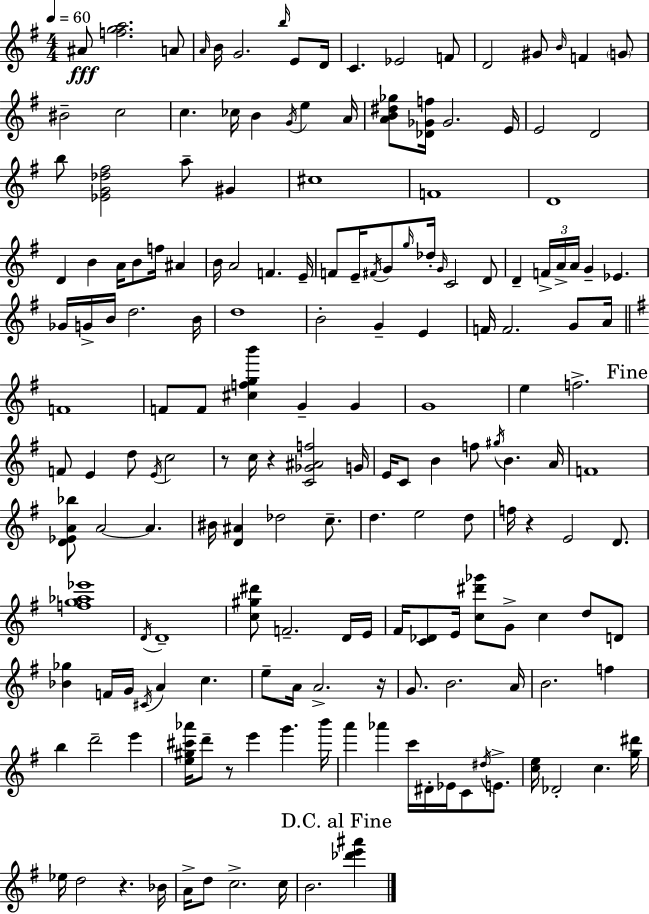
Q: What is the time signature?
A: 4/4